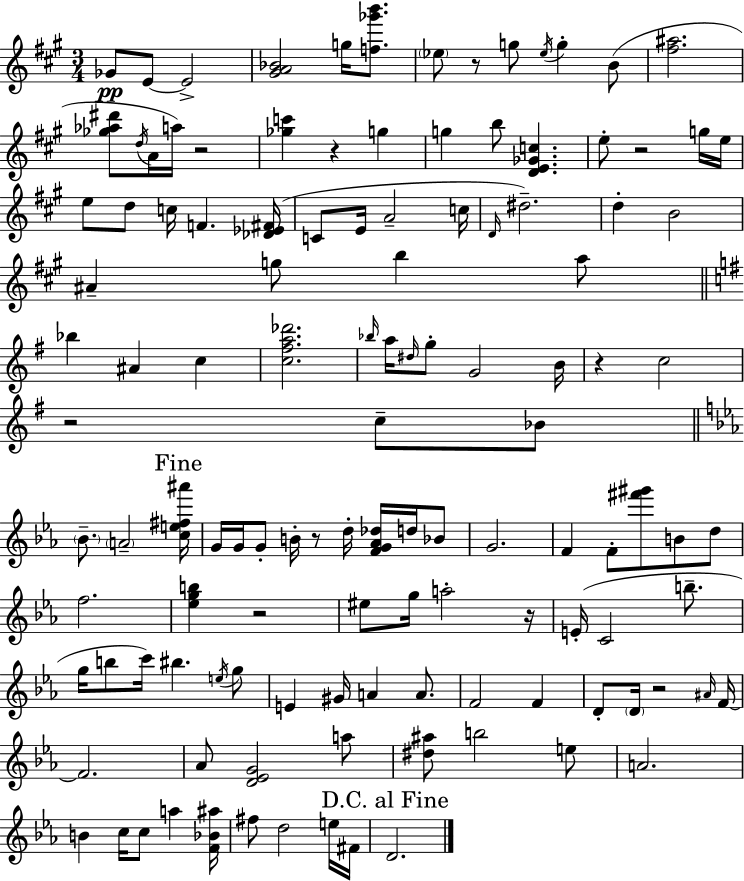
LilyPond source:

{
  \clef treble
  \numericTimeSignature
  \time 3/4
  \key a \major
  ges'8\pp e'8~ e'2-> | <gis' a' bes'>2 g''16 <f'' ges''' b'''>8. | \parenthesize ees''8 r8 g''8 \acciaccatura { ees''16 } g''4-. b'8( | <fis'' ais''>2. | \break <ges'' aes'' dis'''>8 \acciaccatura { d''16 } a'16 a''16) r2 | <ges'' c'''>4 r4 g''4 | g''4 b''8 <d' e' ges' c''>4. | e''8-. r2 g''16 e''16 | \break e''8 d''8 c''16 f'4. <des' ees' fis'>16( | c'8 e'16 a'2-- c''16 | \grace { d'16 }) dis''2.-- | d''4-. b'2 | \break ais'4-- g''8 b''4 a''8 | \bar "||" \break \key g \major bes''4 ais'4 c''4 | <c'' fis'' a'' des'''>2. | \grace { bes''16 } a''16 \grace { dis''16 } g''8-. g'2 b'16 | r4 c''2 | \break r2 c''8-- bes'8 | \bar "||" \break \key c \minor \parenthesize bes'8.-- \parenthesize a'2-- <c'' e'' fis'' ais'''>16 | \once \override Score.RehearsalMark.break-visibility = #begin-of-line-invisible \once \override Score.RehearsalMark.self-alignment-X = #RIGHT \mark "Fine" g'16 g'16 g'8-. b'16-. r8 d''16-. <f' g' aes' des''>16 d''16 bes'8 | g'2. | f'4 f'8-. <fis''' gis'''>8 b'8 d''8 | \break f''2. | <ees'' g'' b''>4 r2 | eis''8 g''16 a''2-. r16 | e'16-.( c'2 b''8.-- | \break g''16 b''8 c'''16) bis''4. \acciaccatura { e''16 } g''8 | e'4 gis'16 a'4 a'8. | f'2 f'4 | d'8-. \parenthesize d'16 r2 \grace { ais'16 } f'16~ | \break f'2. | aes'8 <d' ees' g'>2 a''8 | <dis'' ais''>8 b''2 e''8 | a'2. | \break b'4 c''16 c''8 a''4 <f' bes' ais''>16 | fis''8 d''2 e''16 fis'16 | d'2. | \once \override Score.RehearsalMark.break-visibility = #begin-of-line-invisible \once \override Score.RehearsalMark.self-alignment-X = #RIGHT \mark "D.C. al Fine" \bar "|."
}